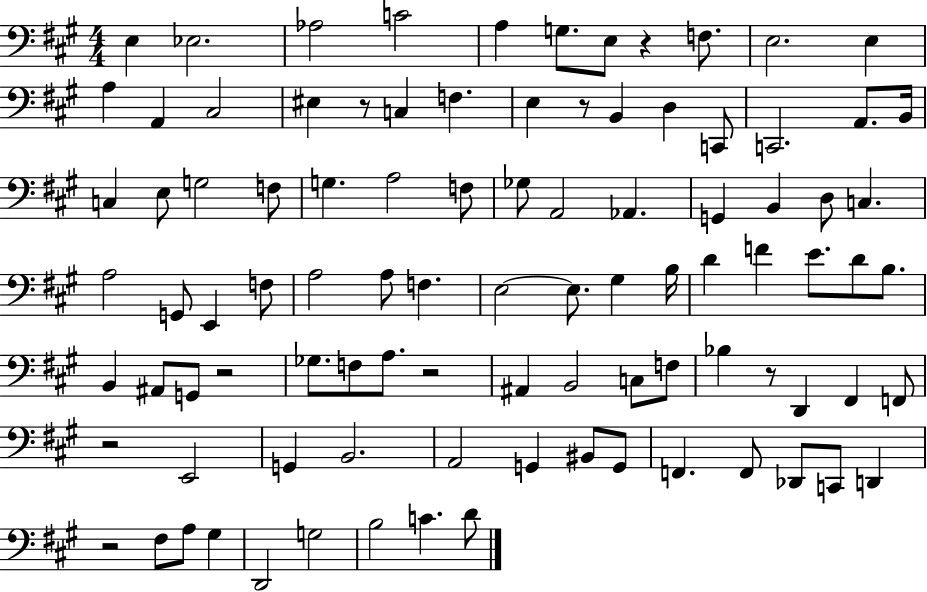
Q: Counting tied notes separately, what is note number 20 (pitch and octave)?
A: C2